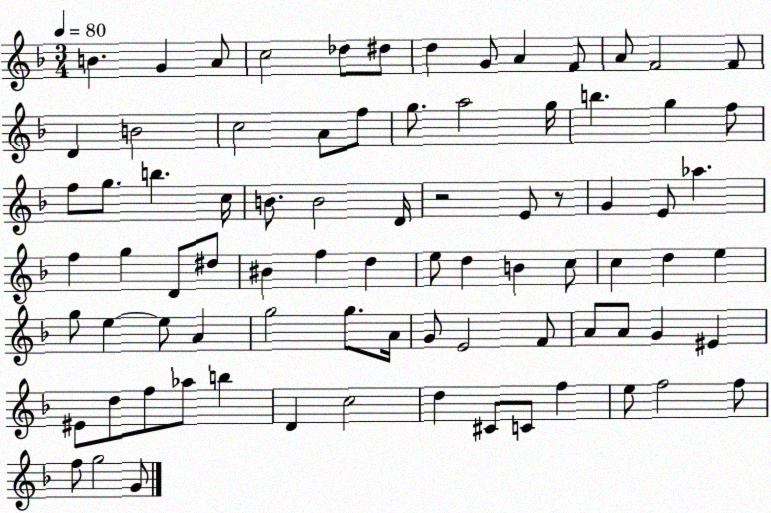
X:1
T:
M:3/4
L:1/8
Q:1/4=80
K:F
=B3 G2 A | c4 _d ^d | d2 G A2 F | A F4 F |
D2 =B4 | c4 A f | g3/2 a4 g/2 | =b3 g2 f |
f g3/2 =b3 c/2 | =B3/2 =B4 D/2 | z4 E z | G2 E _a3 |
f2 g2 D ^d | ^B2 f2 d2 | e d2 =B2 c | c2 d2 e2 |
g e2- e A2 | g4 g3/2 A/2 | G E4 F | A A G2 ^E2 |
^E d f _a =b2 | D2 c4 | d2 ^C =C f2 | e f4 f |
f g4 G |]